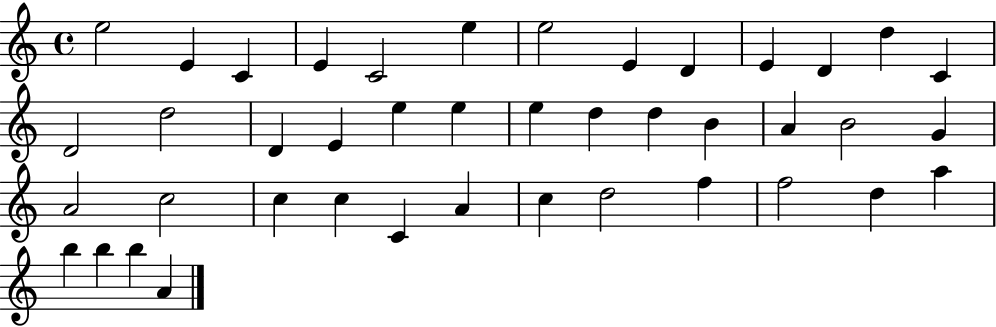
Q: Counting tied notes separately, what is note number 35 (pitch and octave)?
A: F5